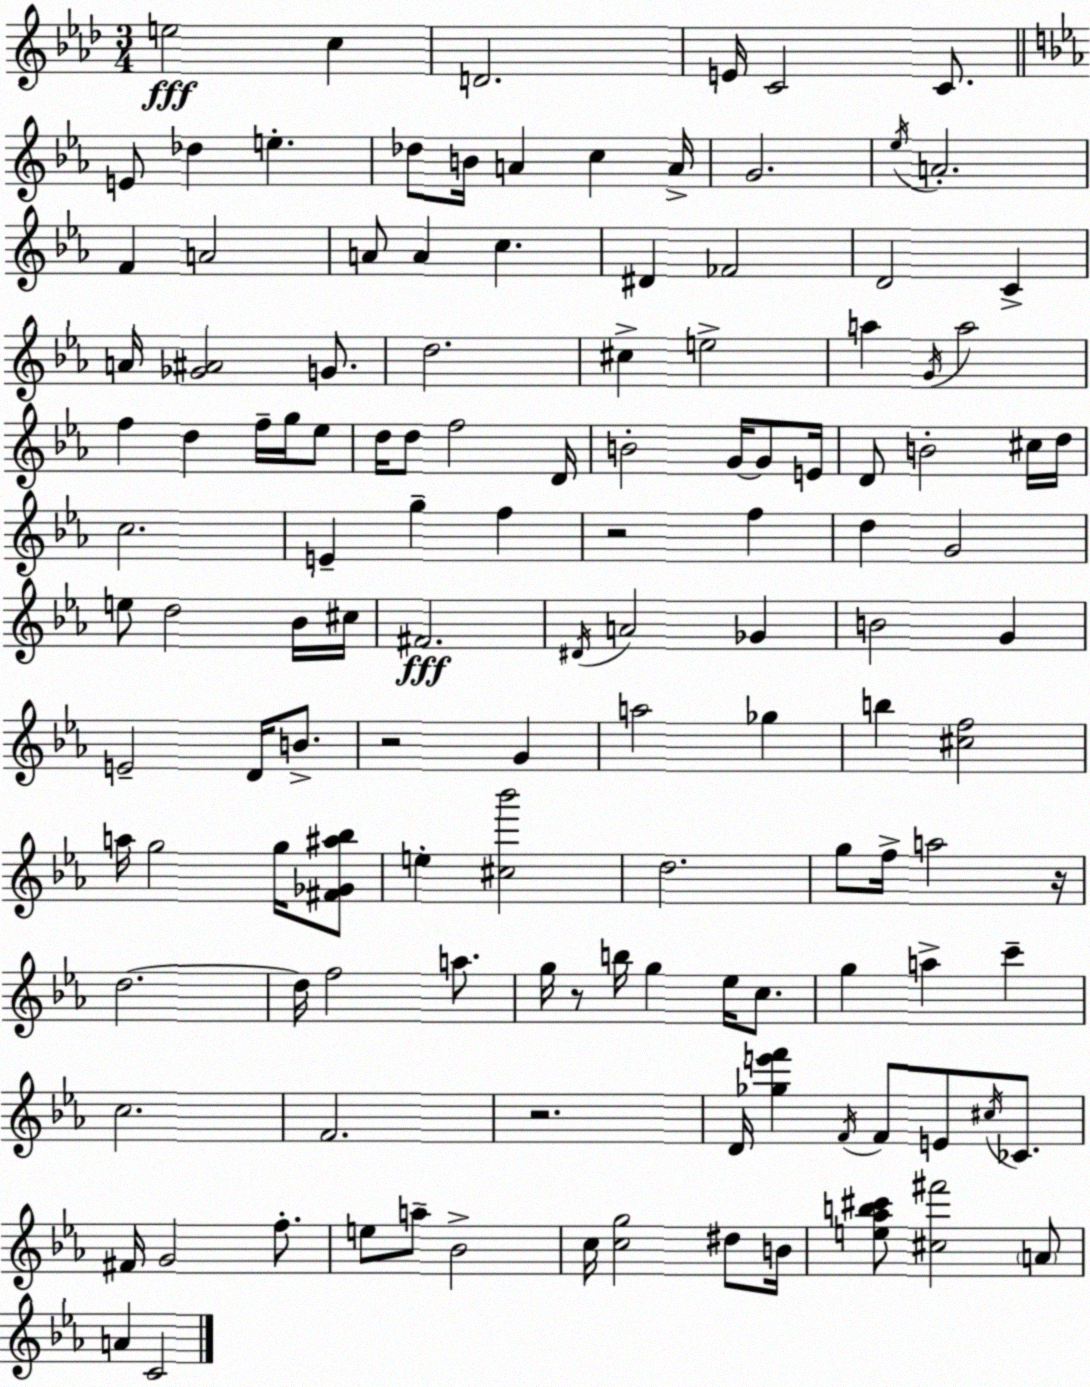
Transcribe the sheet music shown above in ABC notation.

X:1
T:
M:3/4
L:1/8
K:Fm
!fff!=e4 c2 | =D6 | =E/2 C4 C3/2 ||
K:Cm
=E _d2 .=e3 | _d =B/2 =A2 c2 !accent!=A/2 | G6 | {/e/2} .=A6 |
F2 =A4 | =A =A2 c3 | ^D2 _F4 | D4 !accent!C2 |
=A/2 [_G^A]4 =G3/2 | d6 | !accent!^c2 !accent!=e4 | =a2 {/G/2} =a4 |
f2 d2 !tenuto!f/2 g/2 e | d/2 d f4 D/2 | .=B4 G/2- G =E/2 | D .=B4 ^c/2 d/2 |
c6 | !tenuto!=E2 !tenuto!g2 f2 | z4 f2 | d2 G4 |
=e d4 B/2 ^c/2 | !fff!^F6 | {/^D/2} =A4 _G2 | =B4 G2 |
!tenuto!=E4 D/2 !accent!=B3/2 | z4 G2 | =a4 _g2 | =b2 [^cf]4 |
=a/2 g4 g/2 [^F_G^ab] | .=e2 [^cb']4 | d6 | g !accent!f/2 =a4 z/2 |
d6- | d/2 f4 =a3/2 | g/2 z =b/2 g2 e/2 c3/2 | g2 !accent!=a2 !tenuto!c'2 |
c6 | F6 | z6 | D/2 [_g=e'f']2 {/F/2} F =E {/^c/2} _C3/2 |
^F/2 G4 .=f3/2 | =e !tenuto!=a !accent!B4 | c/2 [cg]4 ^d =B/2 | [=ea=b^c'] [^c^f']4 =A |
=A2 C4 |]